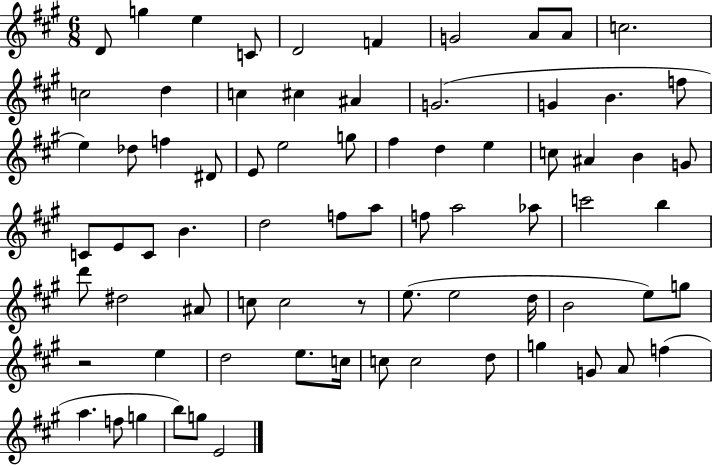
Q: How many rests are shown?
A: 2